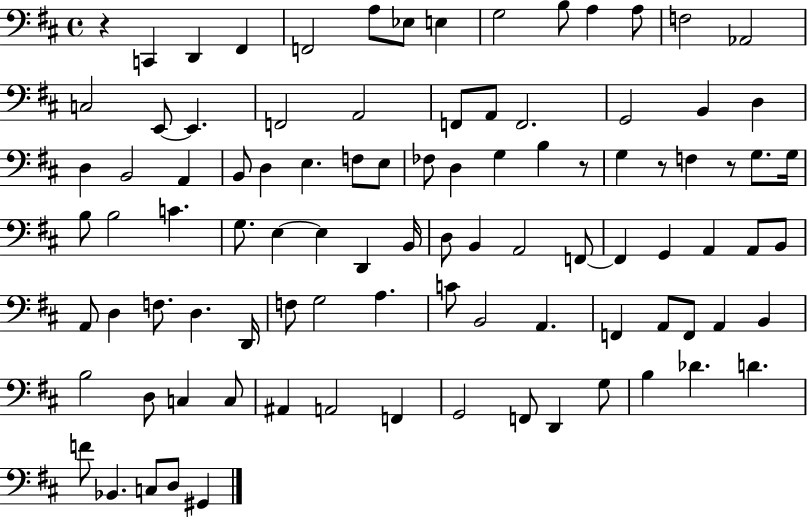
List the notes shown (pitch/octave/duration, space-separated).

R/q C2/q D2/q F#2/q F2/h A3/e Eb3/e E3/q G3/h B3/e A3/q A3/e F3/h Ab2/h C3/h E2/e E2/q. F2/h A2/h F2/e A2/e F2/h. G2/h B2/q D3/q D3/q B2/h A2/q B2/e D3/q E3/q. F3/e E3/e Fb3/e D3/q G3/q B3/q R/e G3/q R/e F3/q R/e G3/e. G3/s B3/e B3/h C4/q. G3/e. E3/q E3/q D2/q B2/s D3/e B2/q A2/h F2/e F2/q G2/q A2/q A2/e B2/e A2/e D3/q F3/e. D3/q. D2/s F3/e G3/h A3/q. C4/e B2/h A2/q. F2/q A2/e F2/e A2/q B2/q B3/h D3/e C3/q C3/e A#2/q A2/h F2/q G2/h F2/e D2/q G3/e B3/q Db4/q. D4/q. F4/e Bb2/q. C3/e D3/e G#2/q